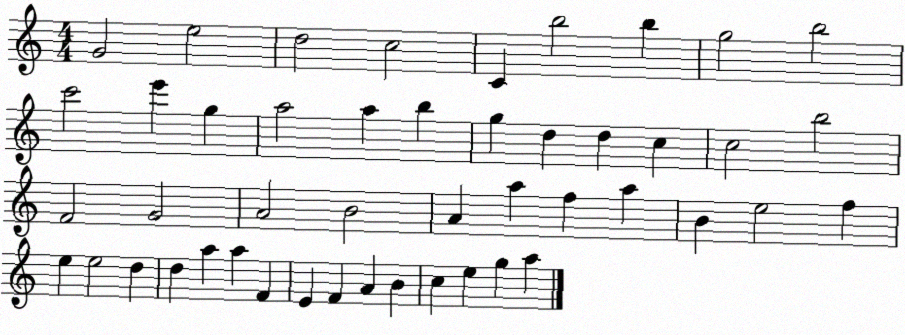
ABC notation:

X:1
T:
M:4/4
L:1/8
K:C
G4 e4 | d4 c4 | C2 b4 b2 | g4 b4 |
c'4 e'2 g2 | a4 a2 b2 | g2 d2 d2 c2 | c4 b4 |
F4 G4 | A4 B4 | A2 a2 f2 a2 | B2 e4 f2 |
e2 e4 d2 | d2 a2 a2 F2 | E2 F2 A2 B2 | c2 e2 g2 a2 |]